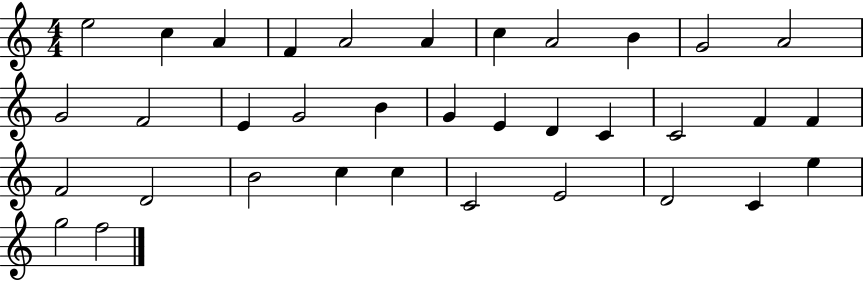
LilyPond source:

{
  \clef treble
  \numericTimeSignature
  \time 4/4
  \key c \major
  e''2 c''4 a'4 | f'4 a'2 a'4 | c''4 a'2 b'4 | g'2 a'2 | \break g'2 f'2 | e'4 g'2 b'4 | g'4 e'4 d'4 c'4 | c'2 f'4 f'4 | \break f'2 d'2 | b'2 c''4 c''4 | c'2 e'2 | d'2 c'4 e''4 | \break g''2 f''2 | \bar "|."
}